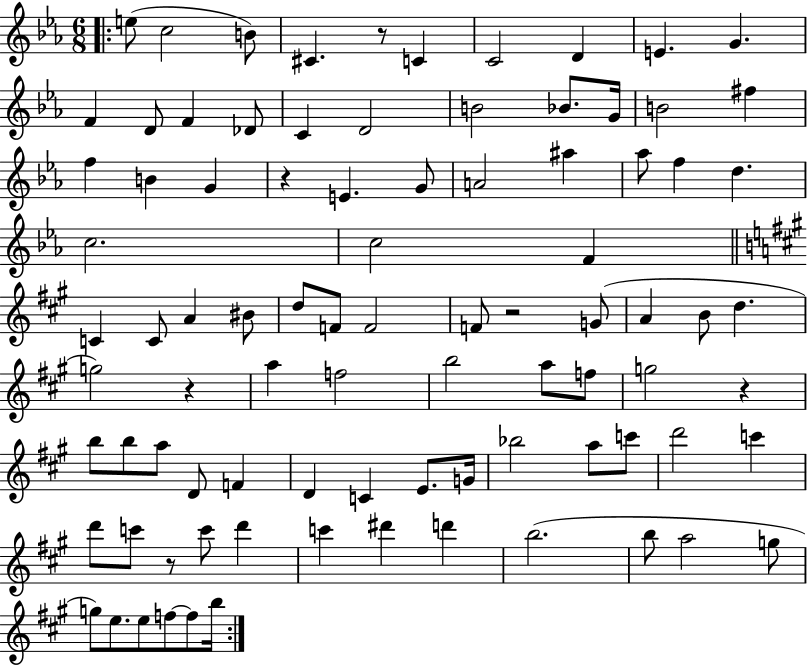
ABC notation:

X:1
T:
M:6/8
L:1/8
K:Eb
|: (=e c4 =B) | ^C3 z =C2 | C4 D2 | =E3 G3 |
F2 D F2 _D | C2 D4 | =B4 _B3/2 G/2 | =B4 ^f2 |
f2 =B2 G2 | z2 =E3 G | =A4 ^a2 | a f2 d3 |
c6 | c4 F2 ||
K:A
=C2 =C A2 ^B | d =F =F4 | =F z4 (=G | A2 B d3 |
=g4) z2 | a2 =f4 | b4 a =f | =g4 z2 |
b b a D =F2 | D2 =C2 E3/2 =G/2 | _b4 a =c' | d'4 =c'2 |
d' =c' z =c' d'2 | =c'2 ^d'2 =d'2 | (b6 | b a4 =g |
=g) e3/2 e =f- =f b/2 :|